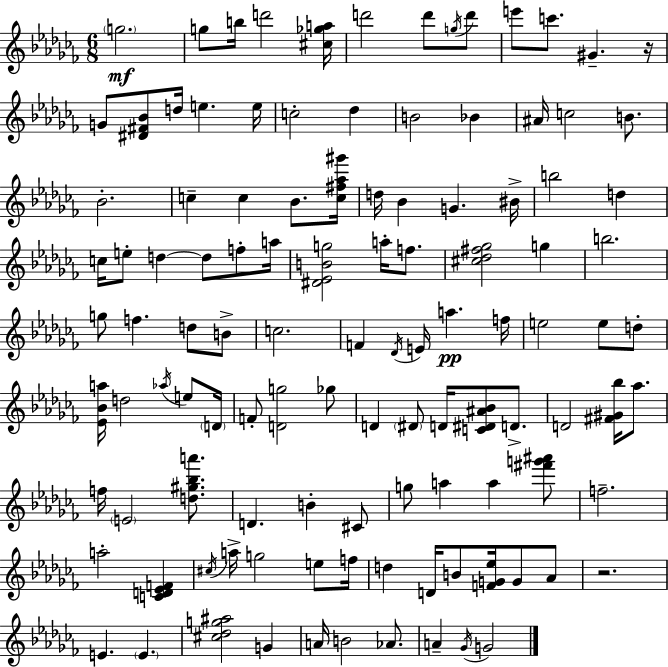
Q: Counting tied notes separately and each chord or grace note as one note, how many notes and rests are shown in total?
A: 112